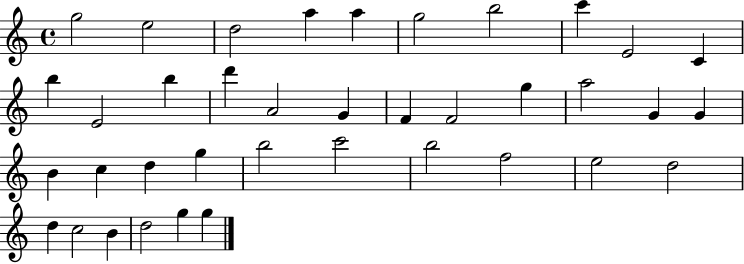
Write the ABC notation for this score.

X:1
T:
M:C
L:1/8
K:C
g4 e4 | d4 a2 a2 | g4 b4 | c'2 E4 C2 |
b2 E4 b2 | d'2 A4 G2 | F2 F4 g2 | a4 G2 G2 |
B2 c2 d2 g2 | b4 c'4 | b4 f4 | e4 d4 |
d2 c4 B2 | d4 g2 g2 |]